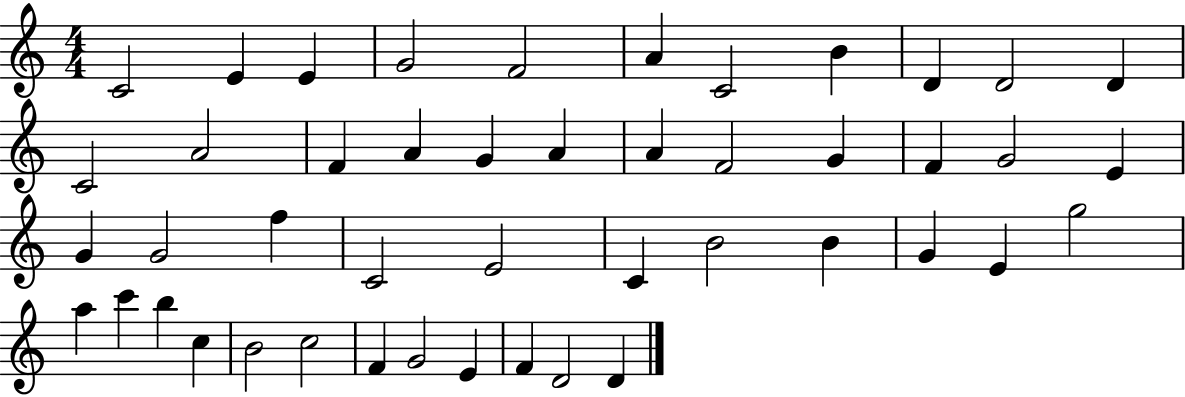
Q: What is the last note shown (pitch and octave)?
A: D4